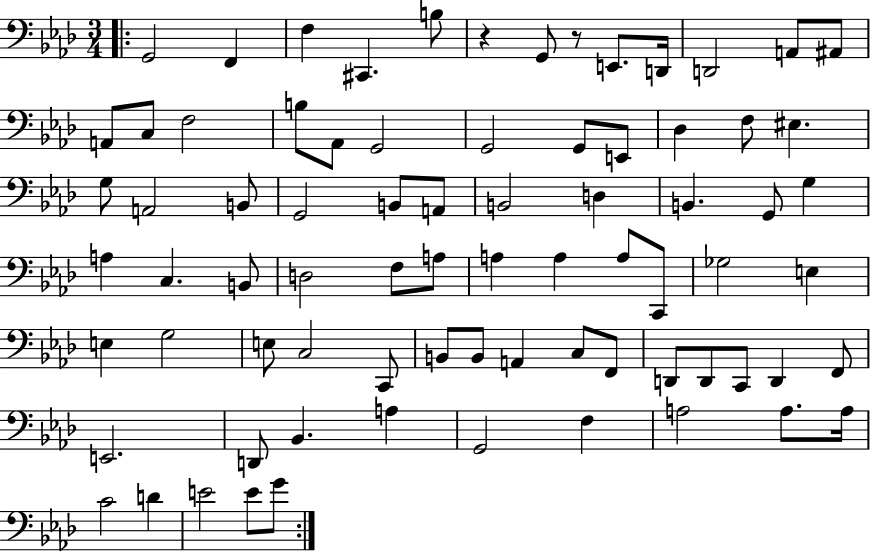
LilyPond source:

{
  \clef bass
  \numericTimeSignature
  \time 3/4
  \key aes \major
  \repeat volta 2 { \bar ".|:" g,2 f,4 | f4 cis,4. b8 | r4 g,8 r8 e,8. d,16 | d,2 a,8 ais,8 | \break a,8 c8 f2 | b8 aes,8 g,2 | g,2 g,8 e,8 | des4 f8 eis4. | \break g8 a,2 b,8 | g,2 b,8 a,8 | b,2 d4 | b,4. g,8 g4 | \break a4 c4. b,8 | d2 f8 a8 | a4 a4 a8 c,8 | ges2 e4 | \break e4 g2 | e8 c2 c,8 | b,8 b,8 a,4 c8 f,8 | d,8 d,8 c,8 d,4 f,8 | \break e,2. | d,8 bes,4. a4 | g,2 f4 | a2 a8. a16 | \break c'2 d'4 | e'2 e'8 g'8 | }
}